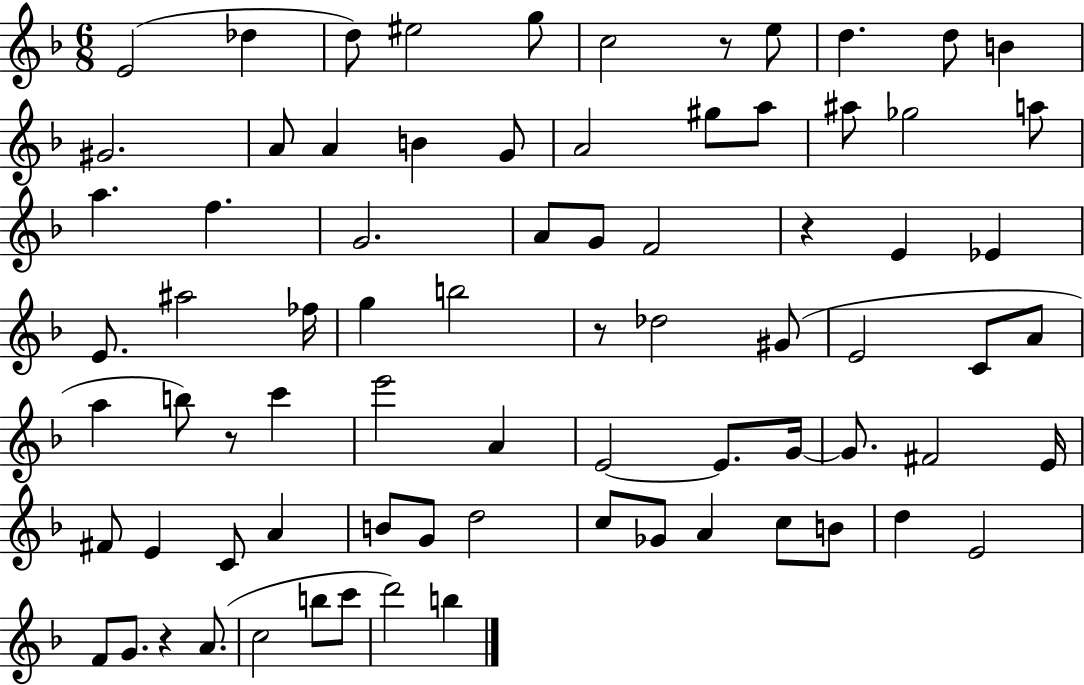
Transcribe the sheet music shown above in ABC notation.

X:1
T:
M:6/8
L:1/8
K:F
(E4 _d2 | d) ^e4 g | c4 z e | d3 d =B2 |
^G6 | A A2 =B2 G | A4 ^g a | ^a _g4 =a |
a3 f3 | G6 | A G F4 | z2 E2 _E2 |
E3/2 ^a4 _f/2 | g2 =b4 | z _d4 (^G | E4 C A |
a2 =b) z c'2 | e'4 A2 | E4- E3/2 G/2- | G3/2 ^F4 E/2 |
^F E2 C A2 | =B G d4 | c _G A2 c =B | d2 E4 |
F G3/2 z2 (A3/2 | c4 =b c' | d'4) =b2 |]